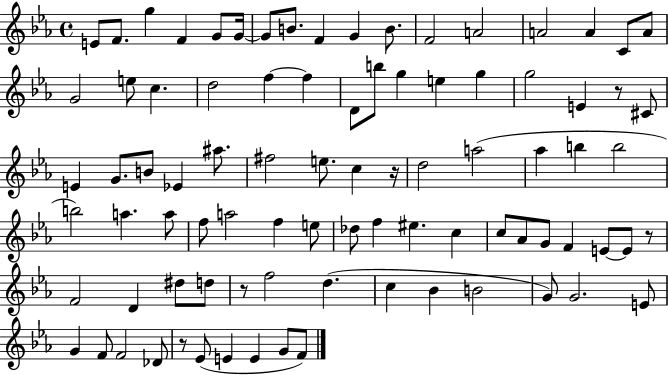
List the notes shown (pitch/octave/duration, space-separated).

E4/e F4/e. G5/q F4/q G4/e G4/s G4/e B4/e. F4/q G4/q B4/e. F4/h A4/h A4/h A4/q C4/e A4/e G4/h E5/e C5/q. D5/h F5/q F5/q D4/e B5/e G5/q E5/q G5/q G5/h E4/q R/e C#4/e E4/q G4/e. B4/e Eb4/q A#5/e. F#5/h E5/e. C5/q R/s D5/h A5/h Ab5/q B5/q B5/h B5/h A5/q. A5/e F5/e A5/h F5/q E5/e Db5/e F5/q E#5/q. C5/q C5/e Ab4/e G4/e F4/q E4/e E4/e R/e F4/h D4/q D#5/e D5/e R/e F5/h D5/q. C5/q Bb4/q B4/h G4/e G4/h. E4/e G4/q F4/e F4/h Db4/e R/e Eb4/e E4/q E4/q G4/e F4/e